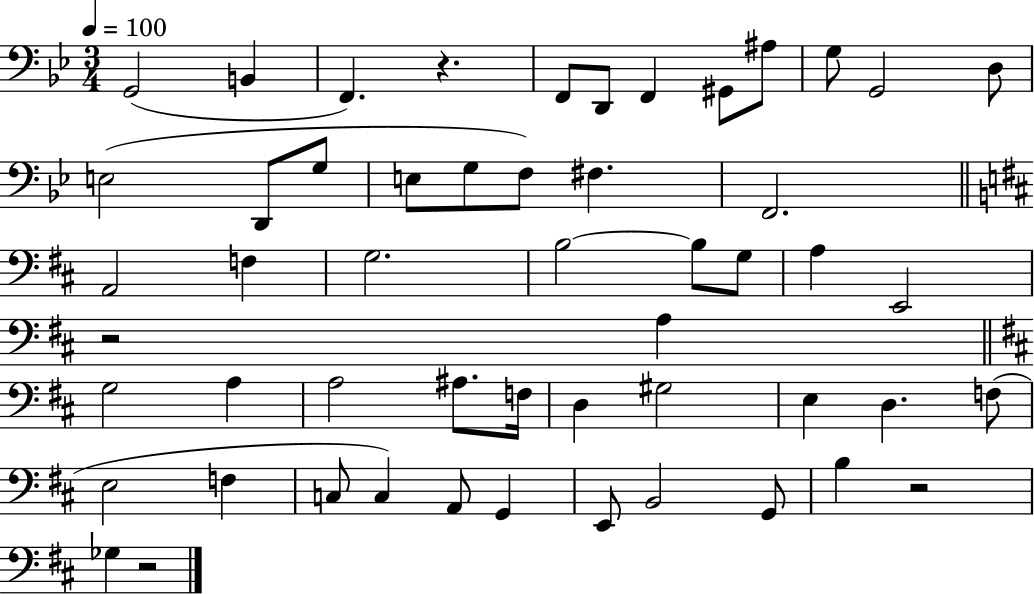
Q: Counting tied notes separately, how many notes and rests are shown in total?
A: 53